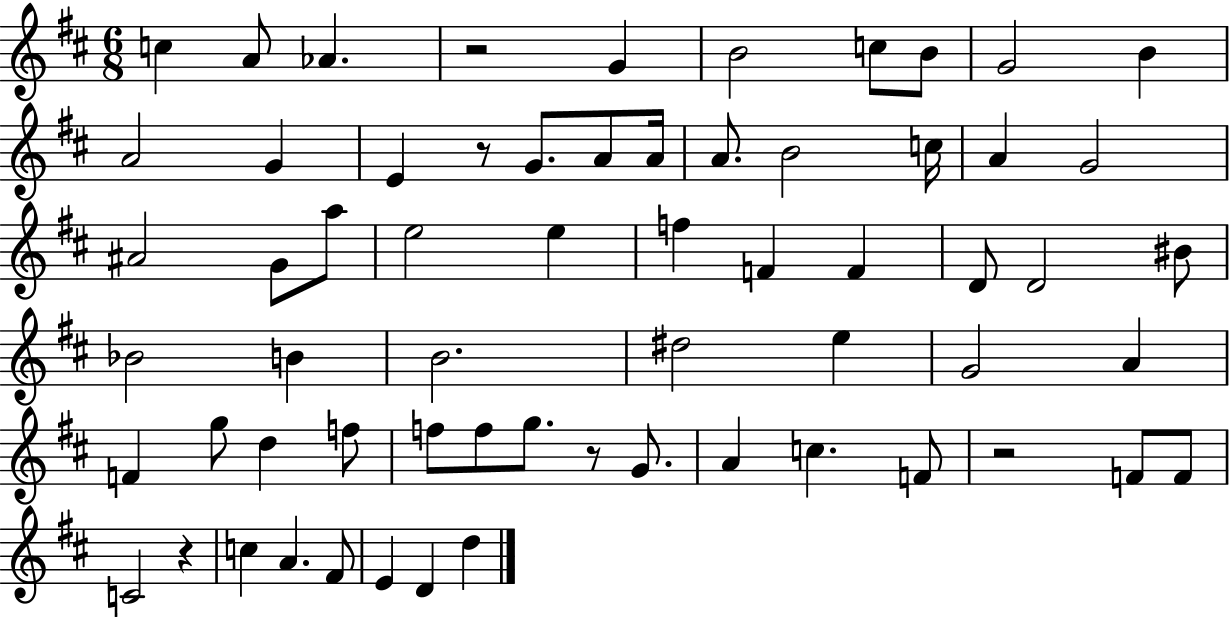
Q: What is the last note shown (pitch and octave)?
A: D5